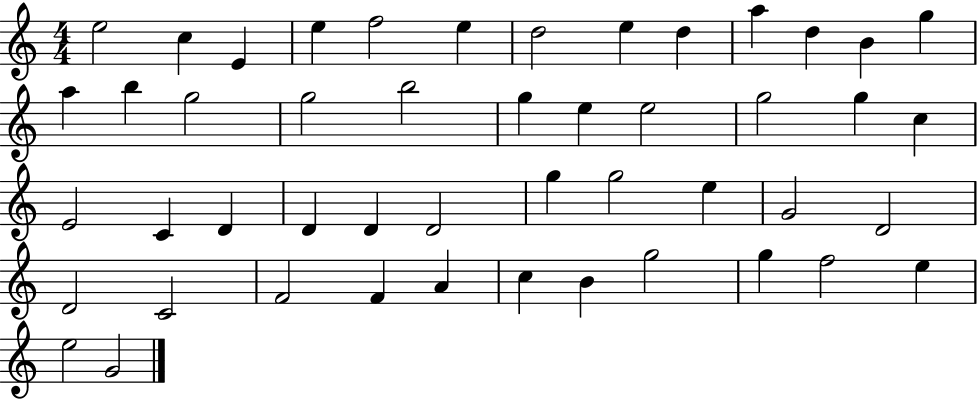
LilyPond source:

{
  \clef treble
  \numericTimeSignature
  \time 4/4
  \key c \major
  e''2 c''4 e'4 | e''4 f''2 e''4 | d''2 e''4 d''4 | a''4 d''4 b'4 g''4 | \break a''4 b''4 g''2 | g''2 b''2 | g''4 e''4 e''2 | g''2 g''4 c''4 | \break e'2 c'4 d'4 | d'4 d'4 d'2 | g''4 g''2 e''4 | g'2 d'2 | \break d'2 c'2 | f'2 f'4 a'4 | c''4 b'4 g''2 | g''4 f''2 e''4 | \break e''2 g'2 | \bar "|."
}